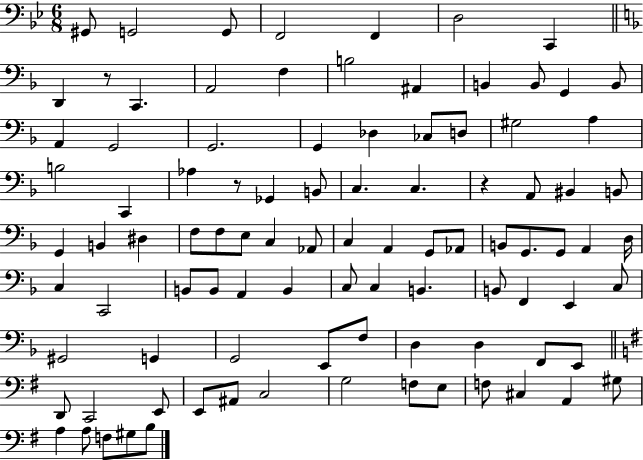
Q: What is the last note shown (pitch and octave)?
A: B3